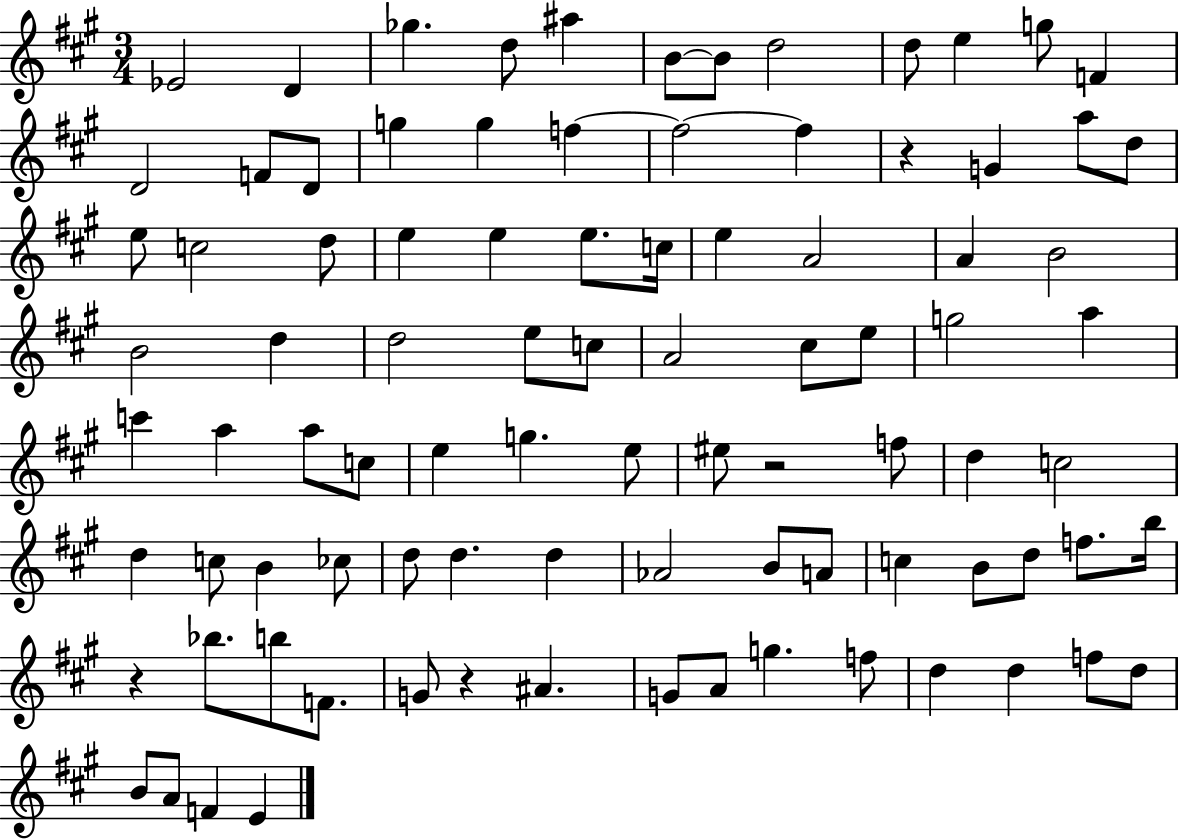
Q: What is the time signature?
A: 3/4